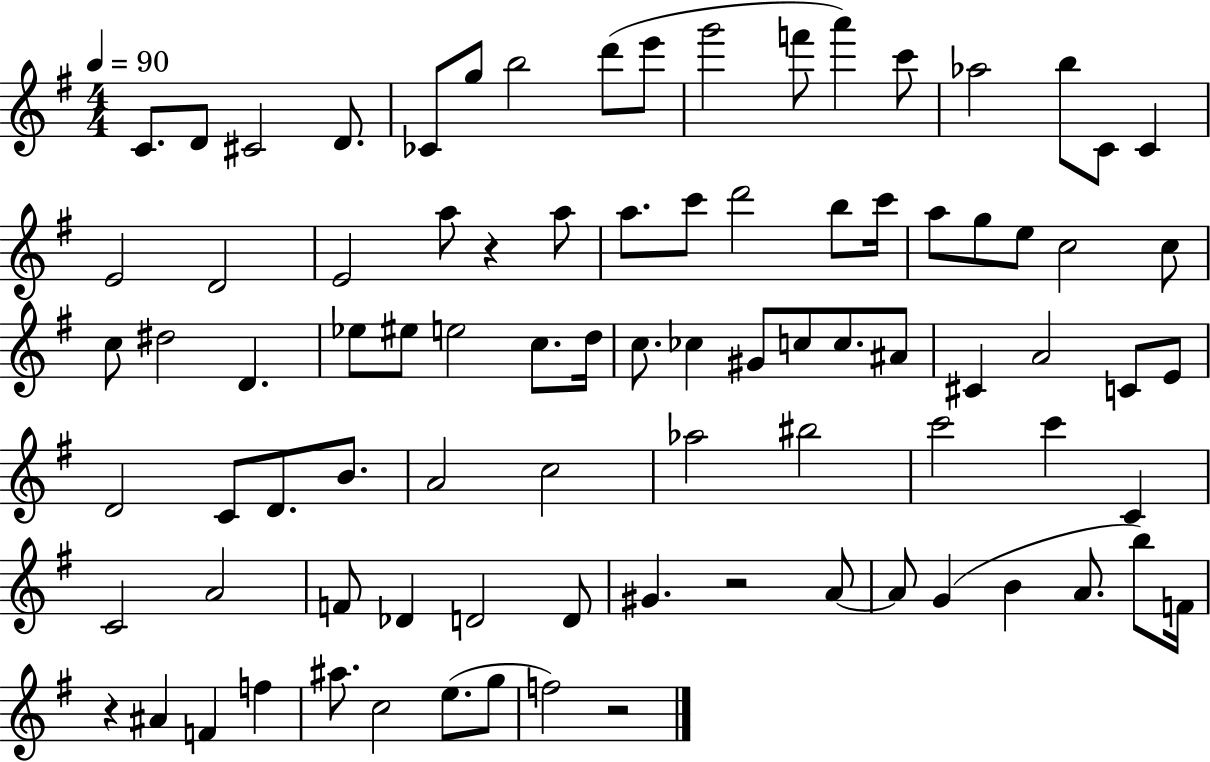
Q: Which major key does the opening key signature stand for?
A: G major